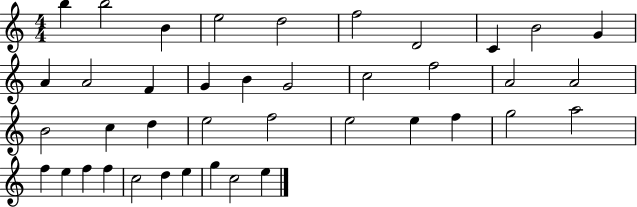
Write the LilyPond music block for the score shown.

{
  \clef treble
  \numericTimeSignature
  \time 4/4
  \key c \major
  b''4 b''2 b'4 | e''2 d''2 | f''2 d'2 | c'4 b'2 g'4 | \break a'4 a'2 f'4 | g'4 b'4 g'2 | c''2 f''2 | a'2 a'2 | \break b'2 c''4 d''4 | e''2 f''2 | e''2 e''4 f''4 | g''2 a''2 | \break f''4 e''4 f''4 f''4 | c''2 d''4 e''4 | g''4 c''2 e''4 | \bar "|."
}